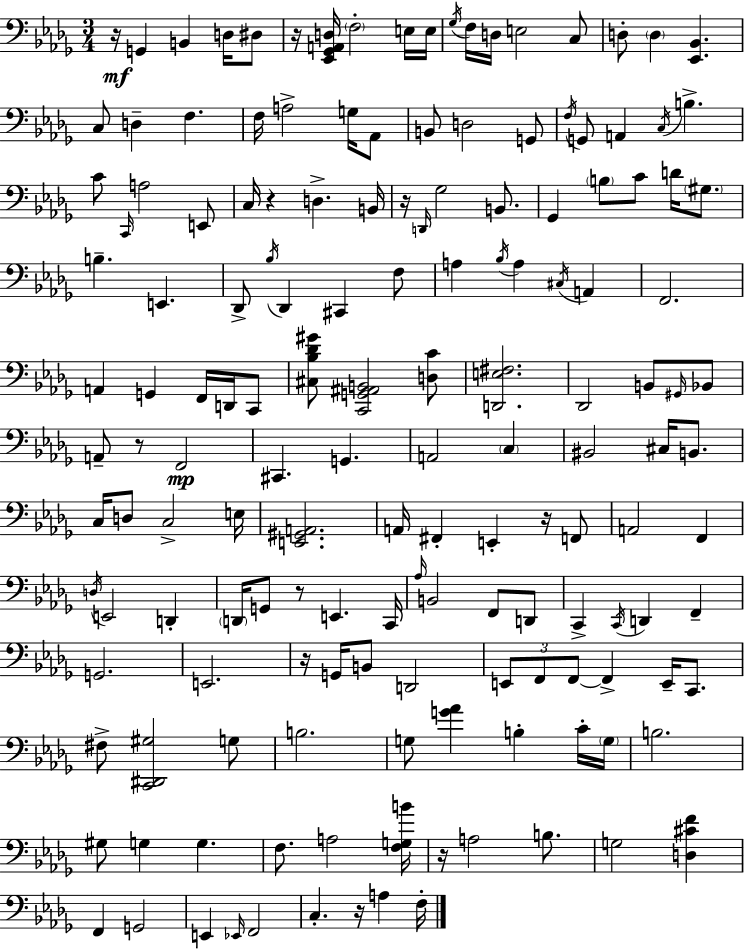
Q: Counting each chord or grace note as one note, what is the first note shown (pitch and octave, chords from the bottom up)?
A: G2